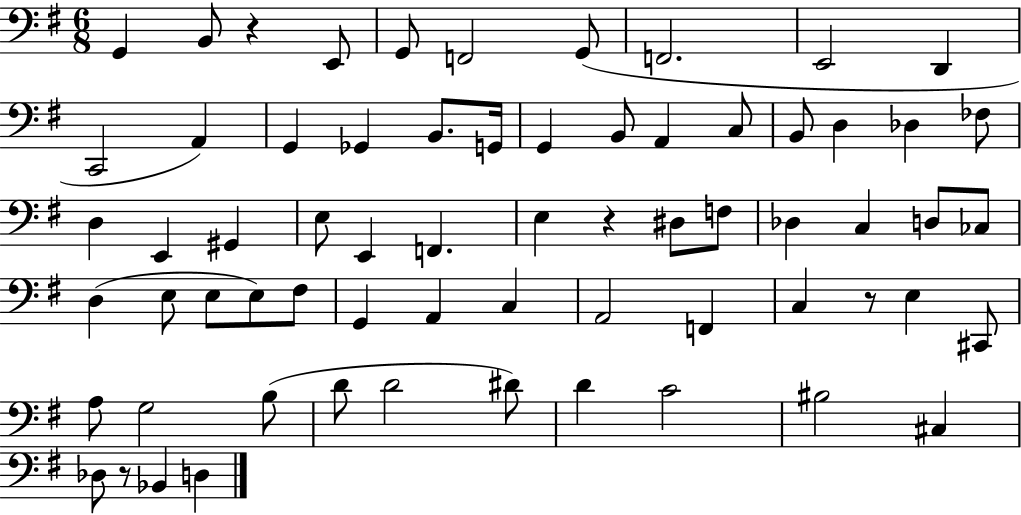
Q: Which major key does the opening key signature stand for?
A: G major